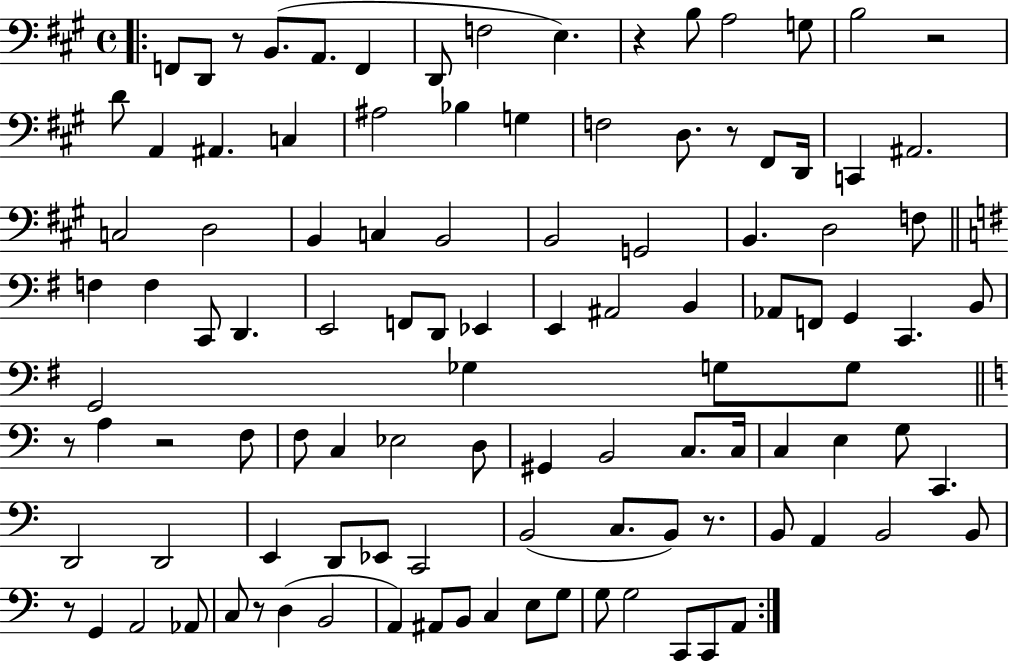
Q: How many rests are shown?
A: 9